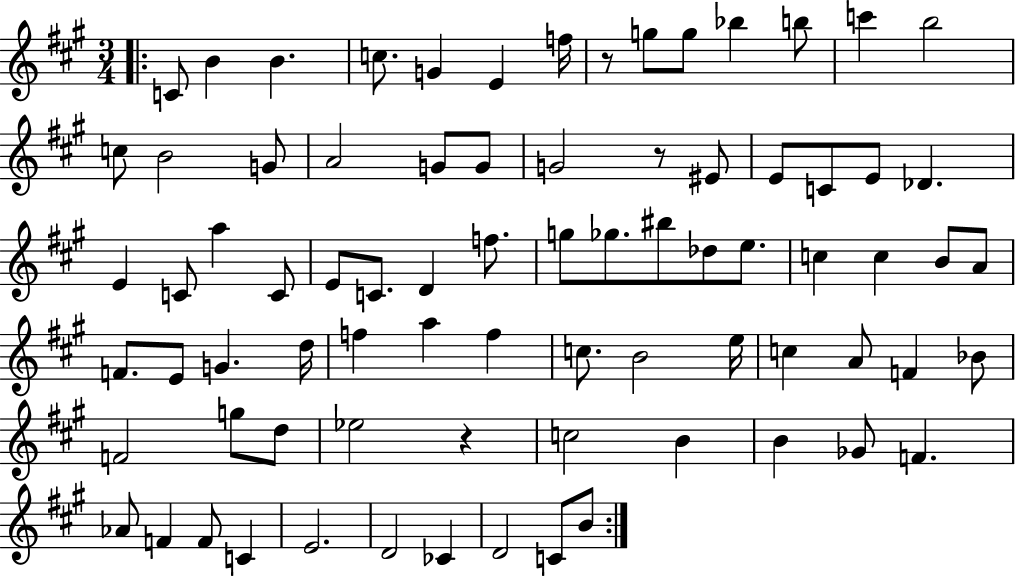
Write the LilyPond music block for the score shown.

{
  \clef treble
  \numericTimeSignature
  \time 3/4
  \key a \major
  \repeat volta 2 { \bar ".|:" c'8 b'4 b'4. | c''8. g'4 e'4 f''16 | r8 g''8 g''8 bes''4 b''8 | c'''4 b''2 | \break c''8 b'2 g'8 | a'2 g'8 g'8 | g'2 r8 eis'8 | e'8 c'8 e'8 des'4. | \break e'4 c'8 a''4 c'8 | e'8 c'8. d'4 f''8. | g''8 ges''8. bis''8 des''8 e''8. | c''4 c''4 b'8 a'8 | \break f'8. e'8 g'4. d''16 | f''4 a''4 f''4 | c''8. b'2 e''16 | c''4 a'8 f'4 bes'8 | \break f'2 g''8 d''8 | ees''2 r4 | c''2 b'4 | b'4 ges'8 f'4. | \break aes'8 f'4 f'8 c'4 | e'2. | d'2 ces'4 | d'2 c'8 b'8 | \break }
}